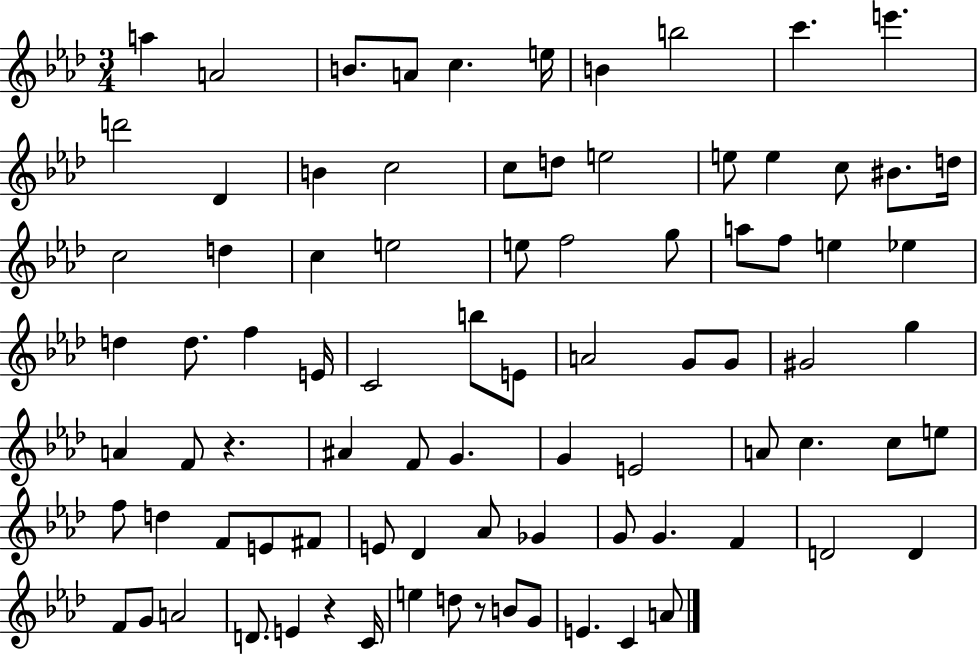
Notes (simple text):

A5/q A4/h B4/e. A4/e C5/q. E5/s B4/q B5/h C6/q. E6/q. D6/h Db4/q B4/q C5/h C5/e D5/e E5/h E5/e E5/q C5/e B#4/e. D5/s C5/h D5/q C5/q E5/h E5/e F5/h G5/e A5/e F5/e E5/q Eb5/q D5/q D5/e. F5/q E4/s C4/h B5/e E4/e A4/h G4/e G4/e G#4/h G5/q A4/q F4/e R/q. A#4/q F4/e G4/q. G4/q E4/h A4/e C5/q. C5/e E5/e F5/e D5/q F4/e E4/e F#4/e E4/e Db4/q Ab4/e Gb4/q G4/e G4/q. F4/q D4/h D4/q F4/e G4/e A4/h D4/e. E4/q R/q C4/s E5/q D5/e R/e B4/e G4/e E4/q. C4/q A4/e